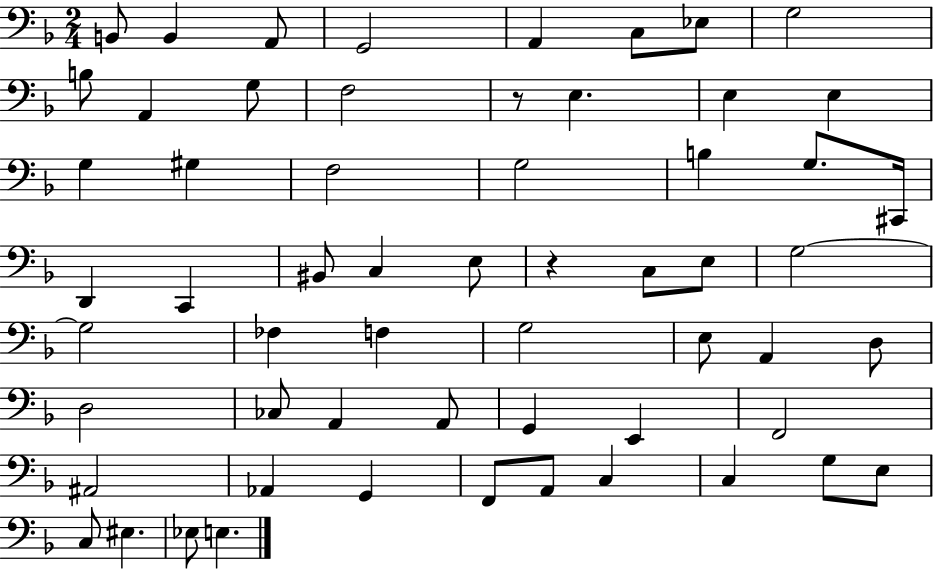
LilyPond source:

{
  \clef bass
  \numericTimeSignature
  \time 2/4
  \key f \major
  b,8 b,4 a,8 | g,2 | a,4 c8 ees8 | g2 | \break b8 a,4 g8 | f2 | r8 e4. | e4 e4 | \break g4 gis4 | f2 | g2 | b4 g8. cis,16 | \break d,4 c,4 | bis,8 c4 e8 | r4 c8 e8 | g2~ | \break g2 | fes4 f4 | g2 | e8 a,4 d8 | \break d2 | ces8 a,4 a,8 | g,4 e,4 | f,2 | \break ais,2 | aes,4 g,4 | f,8 a,8 c4 | c4 g8 e8 | \break c8 eis4. | ees8 e4. | \bar "|."
}